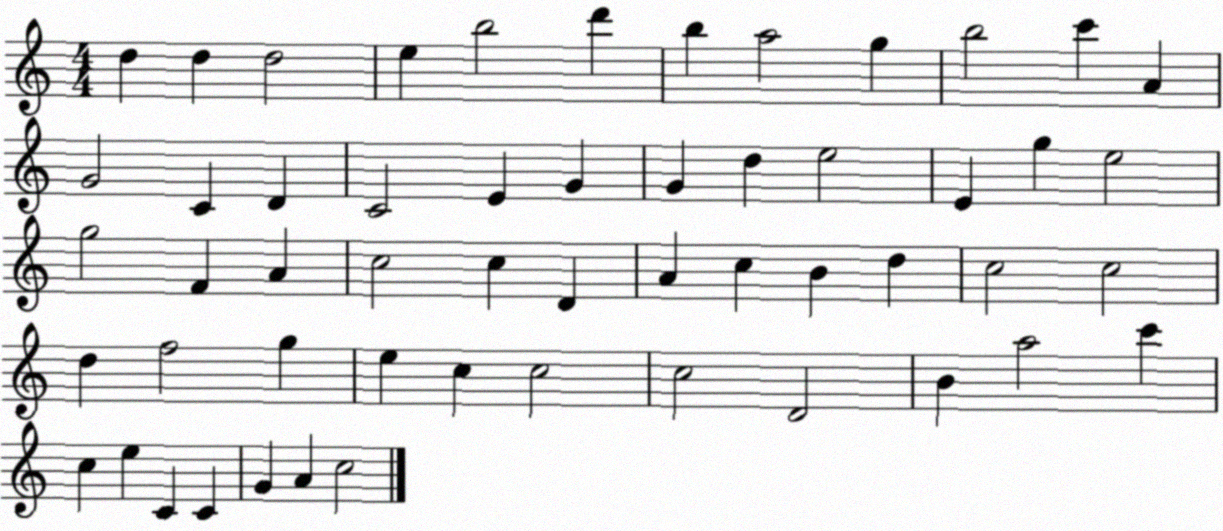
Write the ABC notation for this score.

X:1
T:
M:4/4
L:1/8
K:C
d2 d2 d4 | e2 b4 d'2 | b2 a4 g2 | b4 c'2 A2 |
G4 C2 D2 | C4 E2 G2 | G2 d2 e4 | E2 g2 e4 |
g4 F2 A2 | c4 c2 D2 | A2 c2 B2 d2 | c4 c4 |
d2 f4 g2 | e2 c2 c4 | c4 D4 | B2 a4 c'2 |
c2 e2 C2 C2 | G2 A2 c4 |]